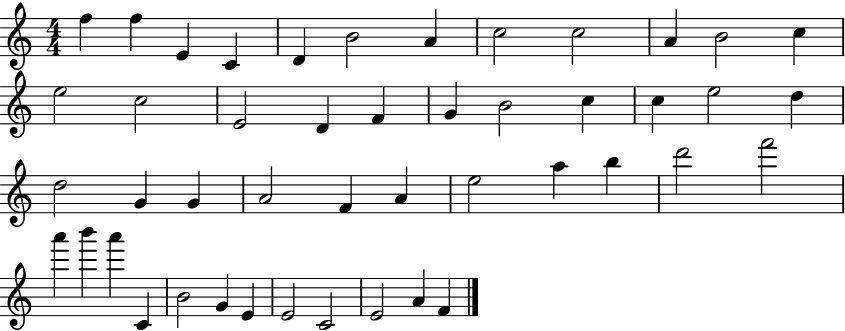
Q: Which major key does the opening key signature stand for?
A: C major